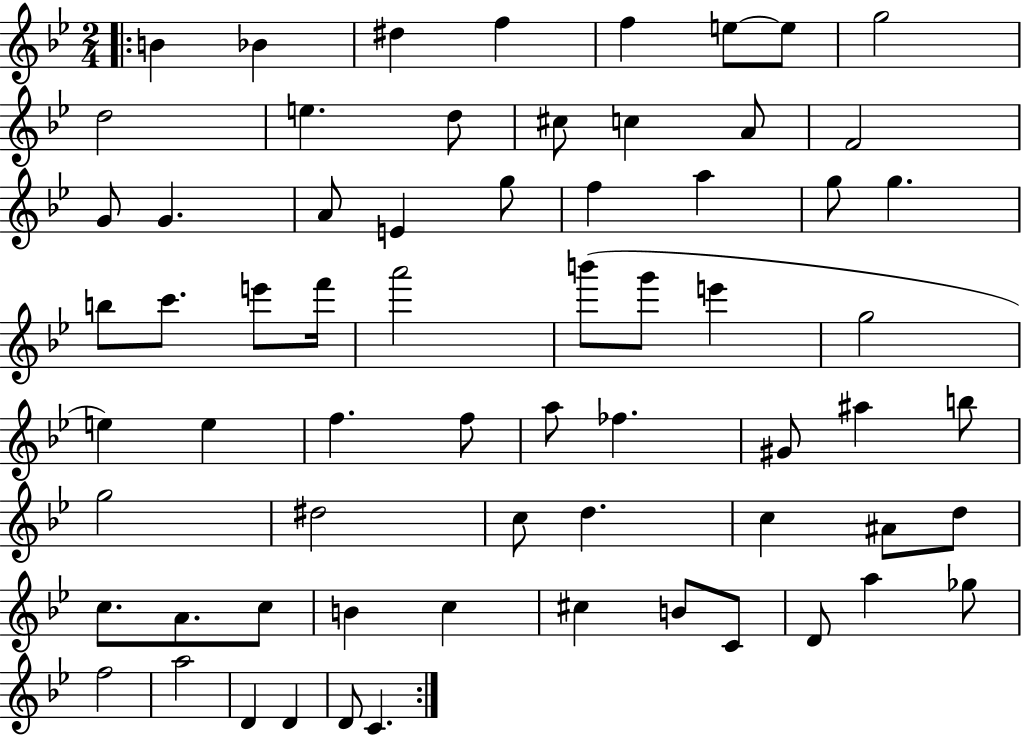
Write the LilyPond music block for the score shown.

{
  \clef treble
  \numericTimeSignature
  \time 2/4
  \key bes \major
  \repeat volta 2 { \bar ".|:" b'4 bes'4 | dis''4 f''4 | f''4 e''8~ e''8 | g''2 | \break d''2 | e''4. d''8 | cis''8 c''4 a'8 | f'2 | \break g'8 g'4. | a'8 e'4 g''8 | f''4 a''4 | g''8 g''4. | \break b''8 c'''8. e'''8 f'''16 | a'''2 | b'''8( g'''8 e'''4 | g''2 | \break e''4) e''4 | f''4. f''8 | a''8 fes''4. | gis'8 ais''4 b''8 | \break g''2 | dis''2 | c''8 d''4. | c''4 ais'8 d''8 | \break c''8. a'8. c''8 | b'4 c''4 | cis''4 b'8 c'8 | d'8 a''4 ges''8 | \break f''2 | a''2 | d'4 d'4 | d'8 c'4. | \break }
}